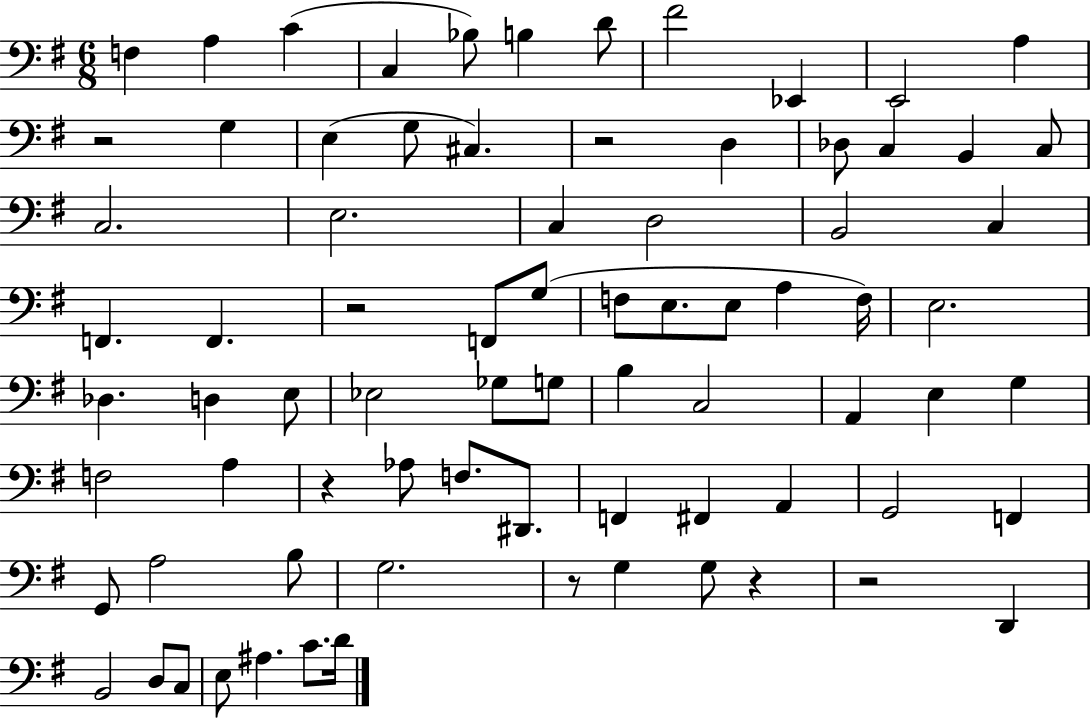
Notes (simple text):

F3/q A3/q C4/q C3/q Bb3/e B3/q D4/e F#4/h Eb2/q E2/h A3/q R/h G3/q E3/q G3/e C#3/q. R/h D3/q Db3/e C3/q B2/q C3/e C3/h. E3/h. C3/q D3/h B2/h C3/q F2/q. F2/q. R/h F2/e G3/e F3/e E3/e. E3/e A3/q F3/s E3/h. Db3/q. D3/q E3/e Eb3/h Gb3/e G3/e B3/q C3/h A2/q E3/q G3/q F3/h A3/q R/q Ab3/e F3/e. D#2/e. F2/q F#2/q A2/q G2/h F2/q G2/e A3/h B3/e G3/h. R/e G3/q G3/e R/q R/h D2/q B2/h D3/e C3/e E3/e A#3/q. C4/e. D4/s